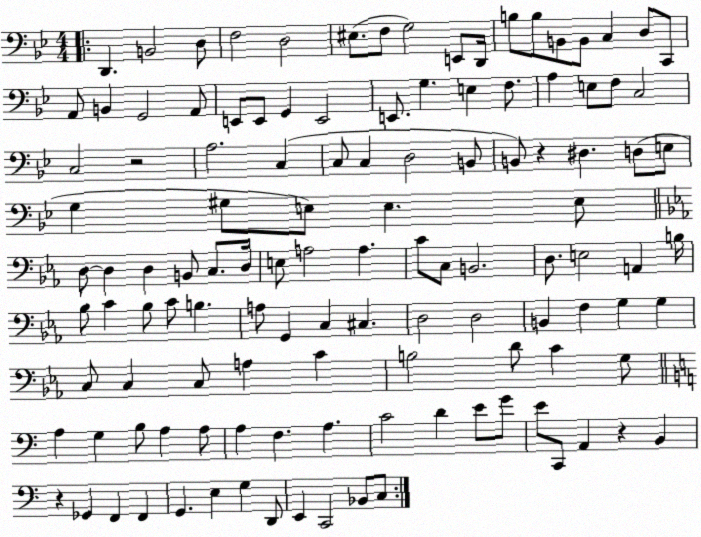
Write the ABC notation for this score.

X:1
T:
M:4/4
L:1/8
K:Bb clef=bass
|: D,,3 =B,,4 D, | F,4 D,4 | (^E,3/2 F, G,4) =E,, D,,/2 | =B, =B, =B,, =B,, C,2 D, C,, |
A,, =B,,2 G,,4 A,, | =E,, =E,, G,,2 =E,,4 | =E,,3/2 G,3 =E,2 F,3/2 | A,2 =E, F, C,4 |
C,4 z4 | A,6 (C,2 | C, C,2 D,4 =B,, | =B,,) z2 ^D,3 (=D, =E, |
G,2 ^G, =E,) =E,3 =E, ||
K:Cm clef=bass
D,- D,2 D,2 =B,, C,3/2 D,/2 | =E, =A,4 =A,3 | C C, =B,,6 | D,3/2 =E,4 =A,,2 =B,/2 |
B, C2 B, C =B,3 | =A, G,,2 C,2 ^C,3 | D,4 D,4 | =B,,2 F,2 G,2 G,2 |
C, C,2 C, =A,2 C2 | =B,4 D C2 G, ||
K:Am clef=bass
A,2 G,2 B, A,2 A, | A,2 F,3 A,3 | C4 D2 E G | E C,, A,,2 z2 B,,2 |
z2 _G,,2 F,,2 F,,2 | G,,3 E,2 G,2 D,, | E,,2 C,,4 _B,, C, :|